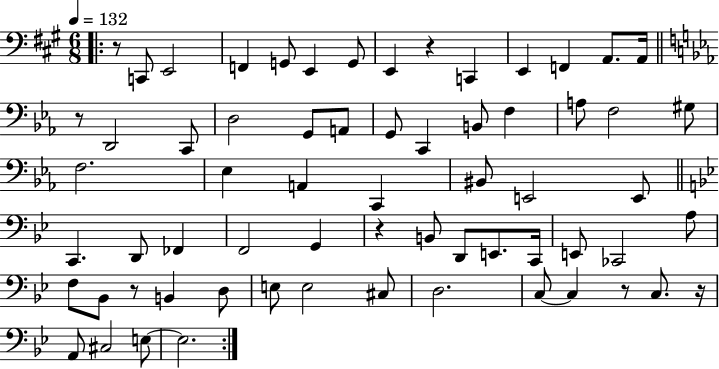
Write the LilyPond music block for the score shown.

{
  \clef bass
  \numericTimeSignature
  \time 6/8
  \key a \major
  \tempo 4 = 132
  \repeat volta 2 { \bar ".|:" r8 c,8 e,2 | f,4 g,8 e,4 g,8 | e,4 r4 c,4 | e,4 f,4 a,8. a,16 | \break \bar "||" \break \key ees \major r8 d,2 c,8 | d2 g,8 a,8 | g,8 c,4 b,8 f4 | a8 f2 gis8 | \break f2. | ees4 a,4 c,4 | bis,8 e,2 e,8 | \bar "||" \break \key g \minor c,4. d,8 fes,4 | f,2 g,4 | r4 b,8 d,8 e,8. c,16 | e,8 ces,2 a8 | \break f8 bes,8 r8 b,4 d8 | e8 e2 cis8 | d2. | c8~ c4 r8 c8. r16 | \break a,8 cis2 e8~ | e2. | }
}